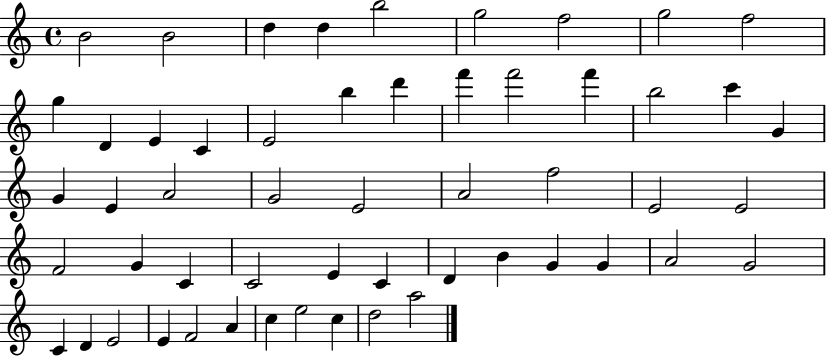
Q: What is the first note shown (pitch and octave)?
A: B4